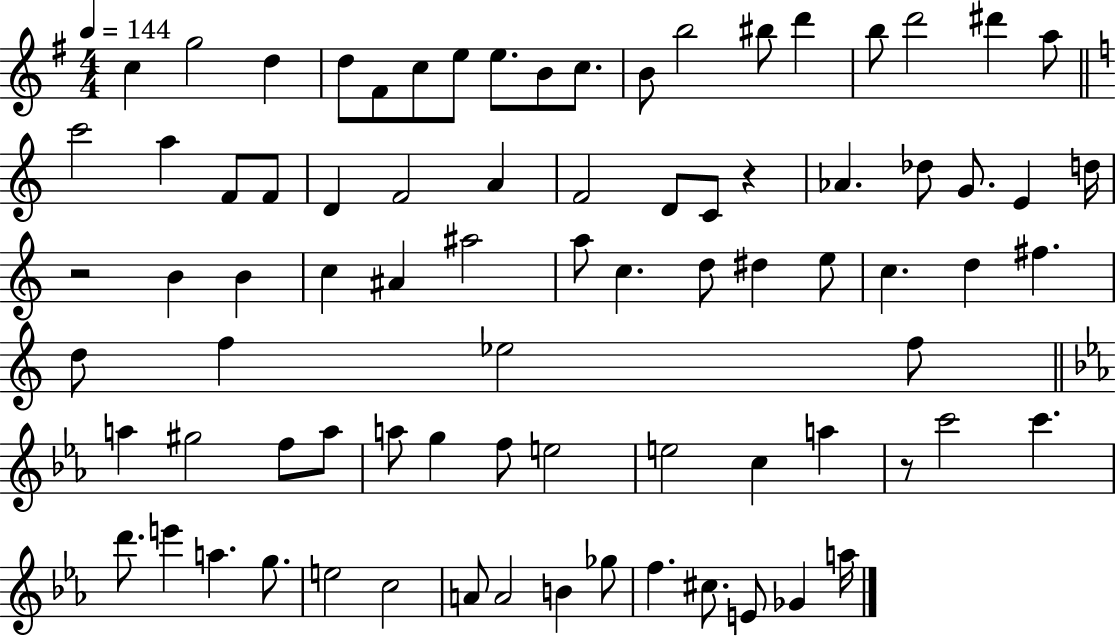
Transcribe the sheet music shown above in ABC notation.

X:1
T:
M:4/4
L:1/8
Q:1/4=144
K:G
c2 g4 d2 | d F c e e3/2 B c3/2 | B b4 ^b d'2 | b d'4 ^d'2 a ||
K:Am
c'4 a2 F F | D2 F4 A2 | F4 D C z2 | _A3 _d G3/2 E2 =d/2 |
z4 B2 B2 | c2 ^A2 ^a4 | a c3 d ^d2 e | c3 d2 ^f3 |
d f2 _e4 f ||
K:Eb
=a2 ^g4 f =a | =a g2 f =e4 | =e4 c2 =a2 | z c'4 c'3 |
d'3/2 =e'2 =a3 g3/2 | =e4 c4 | =A =A4 =B2 _g | f3 ^c3/2 =E _G2 =a/2 |]